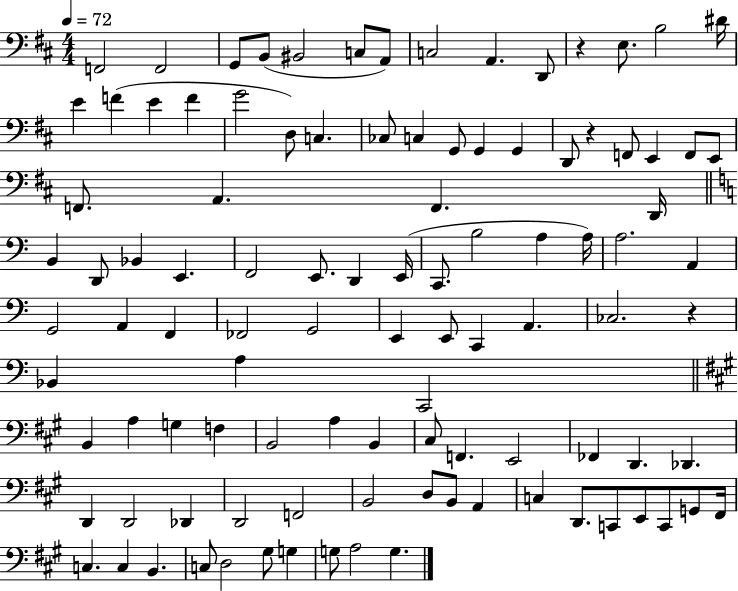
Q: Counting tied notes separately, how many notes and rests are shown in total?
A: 103